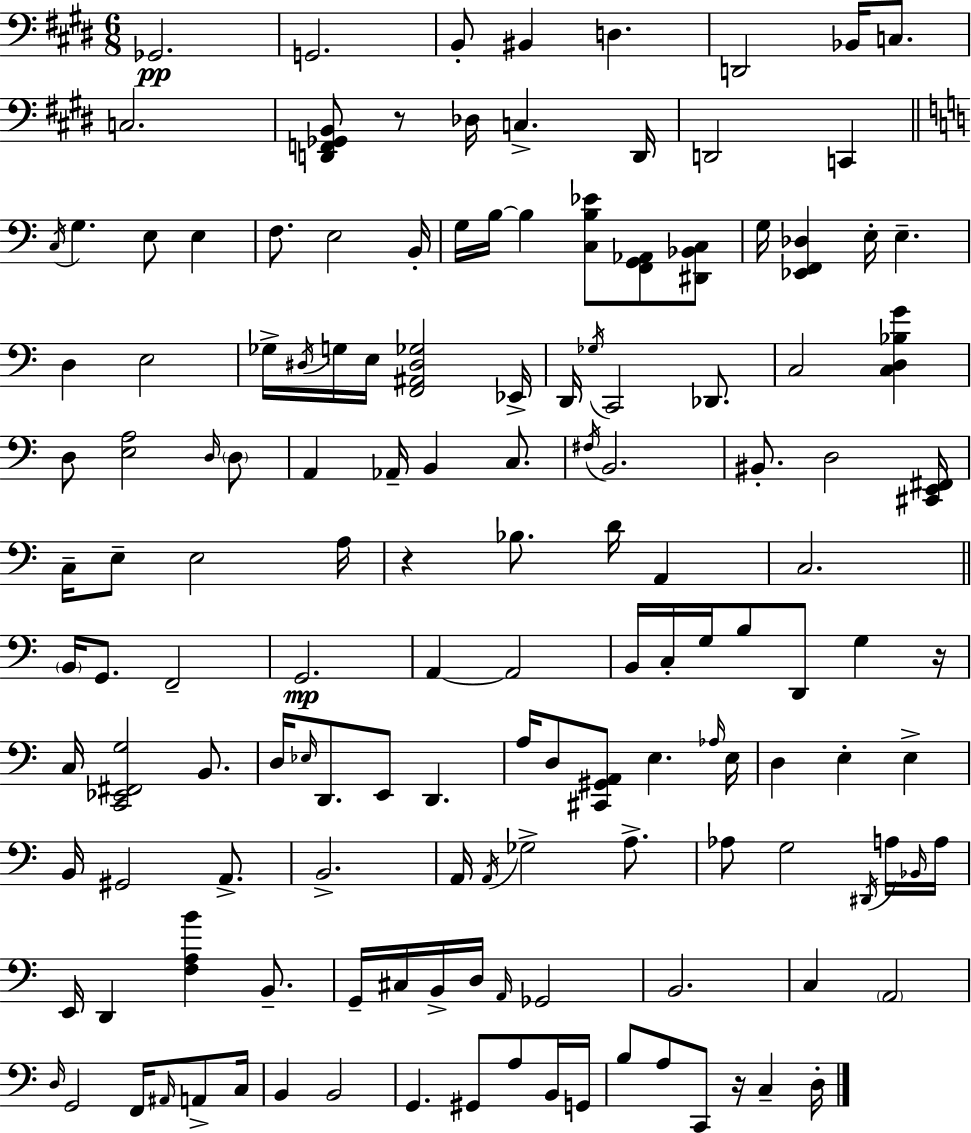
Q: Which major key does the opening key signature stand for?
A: E major